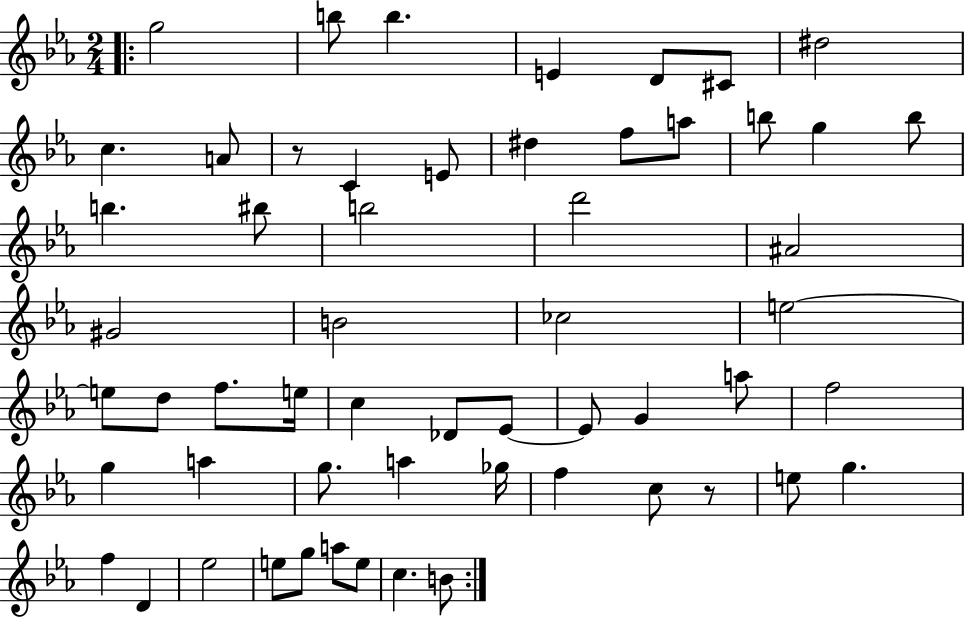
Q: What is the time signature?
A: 2/4